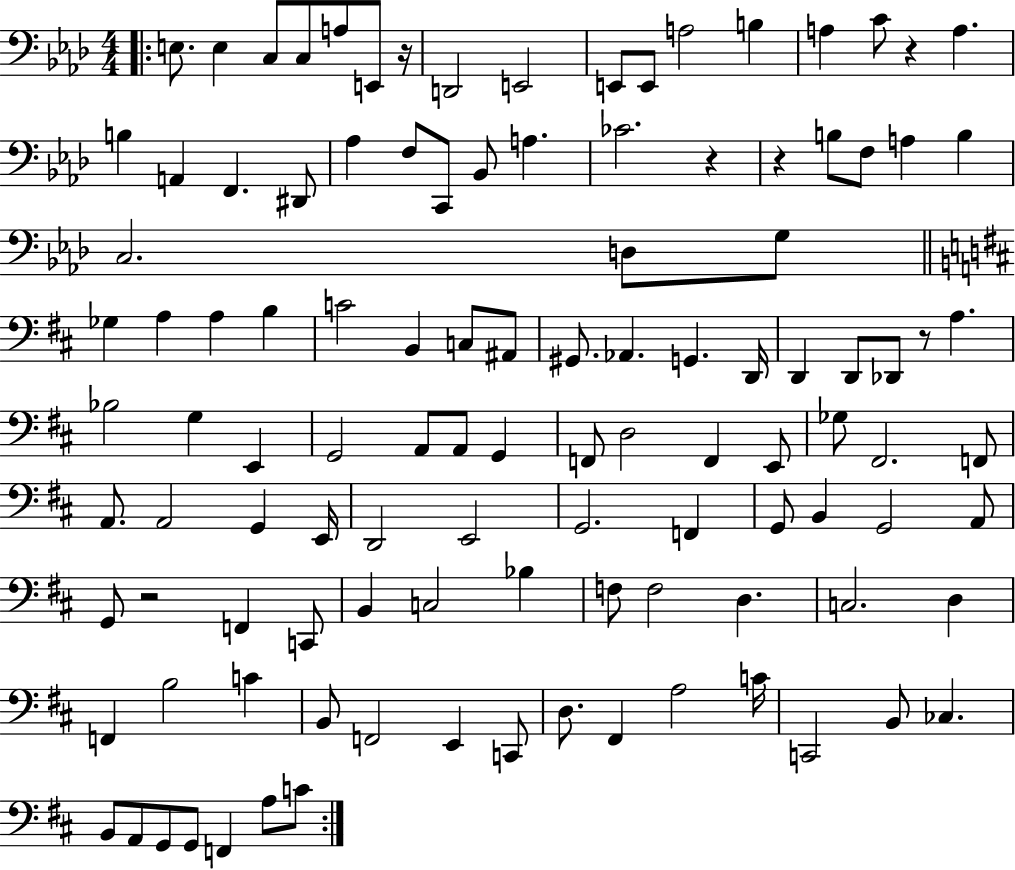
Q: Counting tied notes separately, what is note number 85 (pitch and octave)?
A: D3